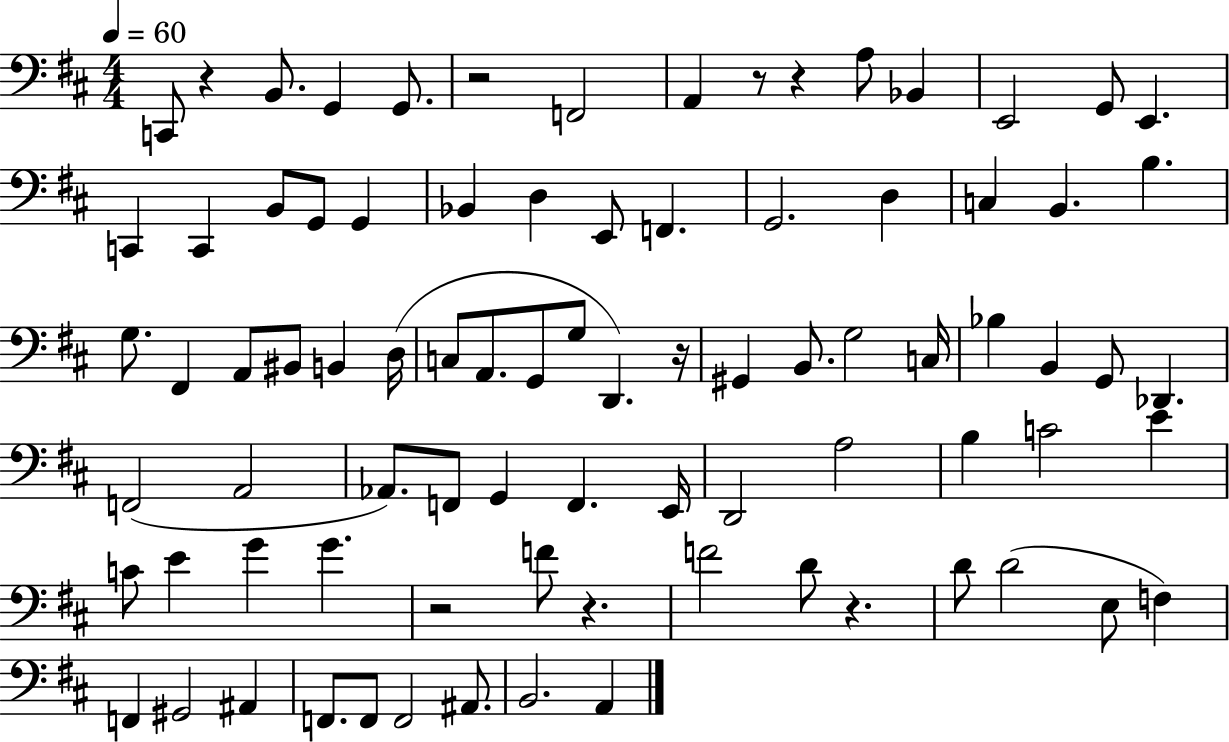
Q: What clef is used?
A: bass